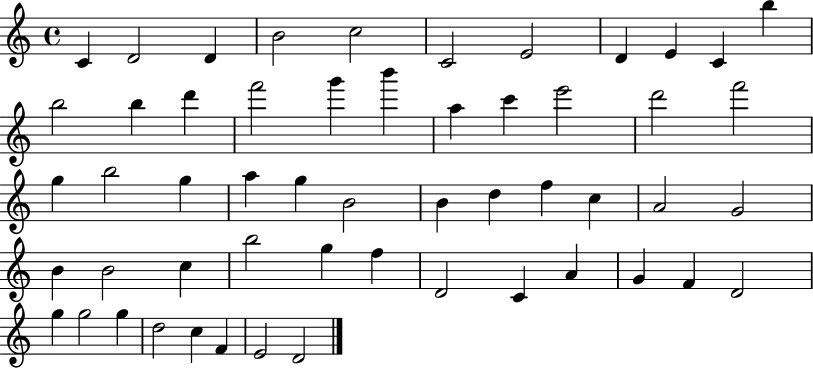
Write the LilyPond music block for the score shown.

{
  \clef treble
  \time 4/4
  \defaultTimeSignature
  \key c \major
  c'4 d'2 d'4 | b'2 c''2 | c'2 e'2 | d'4 e'4 c'4 b''4 | \break b''2 b''4 d'''4 | f'''2 g'''4 b'''4 | a''4 c'''4 e'''2 | d'''2 f'''2 | \break g''4 b''2 g''4 | a''4 g''4 b'2 | b'4 d''4 f''4 c''4 | a'2 g'2 | \break b'4 b'2 c''4 | b''2 g''4 f''4 | d'2 c'4 a'4 | g'4 f'4 d'2 | \break g''4 g''2 g''4 | d''2 c''4 f'4 | e'2 d'2 | \bar "|."
}